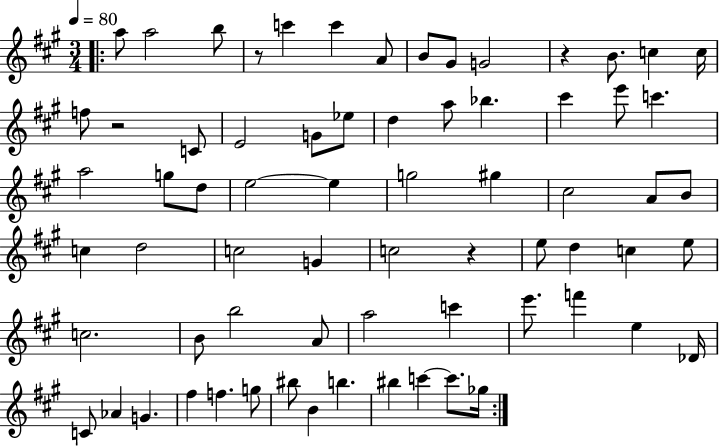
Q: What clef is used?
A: treble